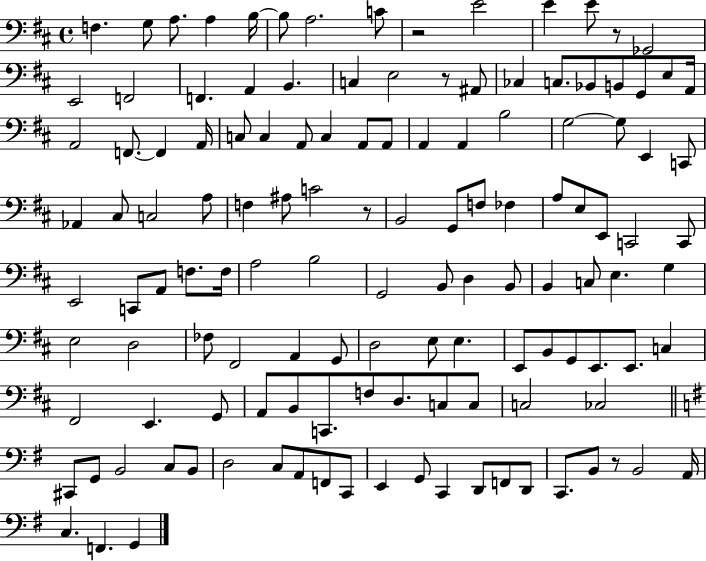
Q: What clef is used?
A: bass